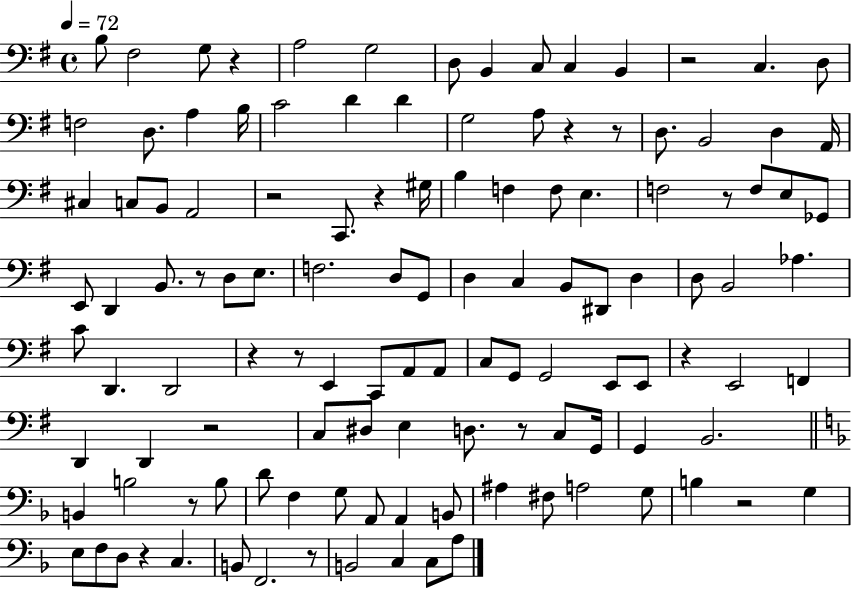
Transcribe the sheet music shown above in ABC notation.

X:1
T:
M:C
L:1/8
Q:1/4=72
K:G clef=bass
B, F,4 G, z2 | A,4 G,4 | D, B,,2 C, C,2 B,,2 | z4 C,3 D, |
=F,4 D,3/2 A,2 B,/2 | C4 D2 D2 | G,4 A, z2 z | D,3/2 B,,4 D,2 A,,/2 |
^C,2 =C, B,, A,,4 | z4 C,,3/2 z2 ^G,/2 | B,2 =F,2 =F, E,3 | =F,4 z =F, E, _G,, |
E,, D,,2 B,,3/2 z D, E,3/2 | =F,6 D, G,, | D,2 C,2 B,, ^D,, =D,2 | D, B,,4 _A,3 |
C D,,3 D,,4 | z2 z E,,2 C,, A,, A,, | C, G,, G,,4 E,, E,, | z2 E,,4 =F,,2 |
D,,2 D,,2 z4 | C, ^D, E,2 =D,3/2 z C, G,,/2 | G,,2 B,,6 ||
K:F clef=bass
=B,,2 =B,4 z =B, | D F,2 G, A,, A,,2 =B,, | ^A,2 ^F, =A,4 G, | =B,2 z4 G,2 |
E, F, D, z2 C,3 | =B,, F,,6 z | =B,,4 C,2 C, A, |]